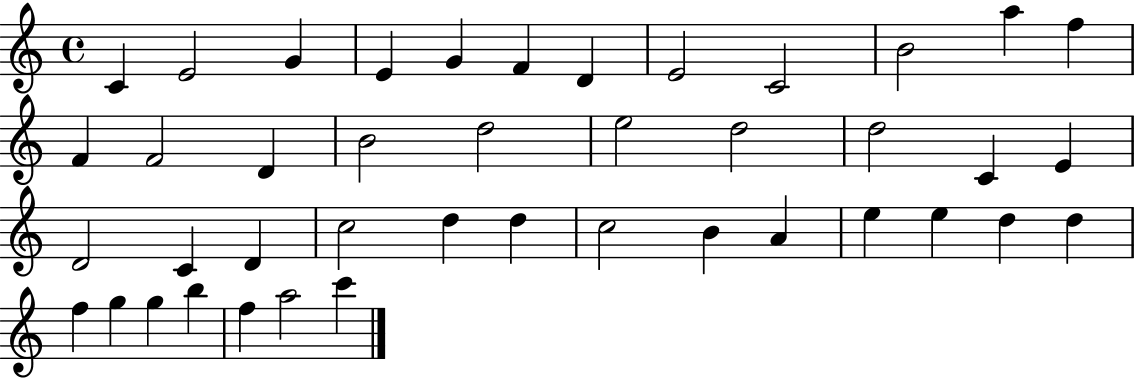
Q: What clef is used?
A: treble